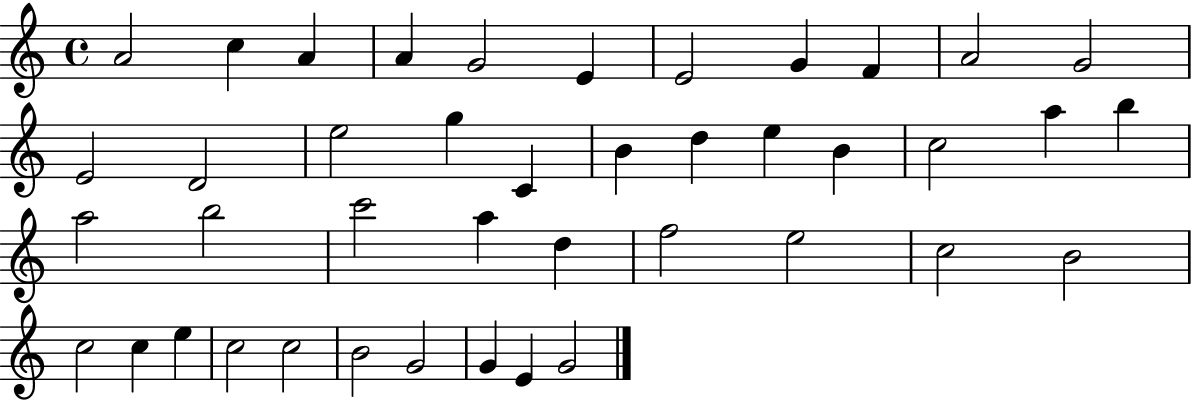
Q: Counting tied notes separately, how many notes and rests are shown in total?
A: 42